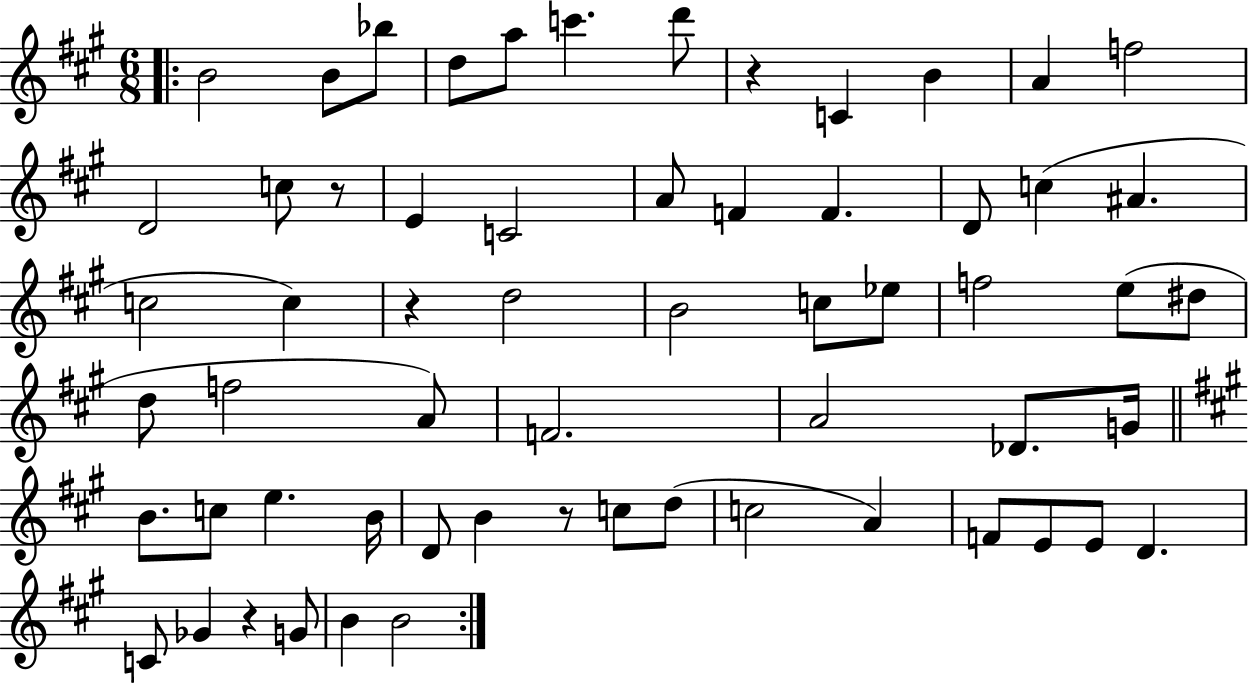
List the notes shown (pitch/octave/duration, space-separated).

B4/h B4/e Bb5/e D5/e A5/e C6/q. D6/e R/q C4/q B4/q A4/q F5/h D4/h C5/e R/e E4/q C4/h A4/e F4/q F4/q. D4/e C5/q A#4/q. C5/h C5/q R/q D5/h B4/h C5/e Eb5/e F5/h E5/e D#5/e D5/e F5/h A4/e F4/h. A4/h Db4/e. G4/s B4/e. C5/e E5/q. B4/s D4/e B4/q R/e C5/e D5/e C5/h A4/q F4/e E4/e E4/e D4/q. C4/e Gb4/q R/q G4/e B4/q B4/h